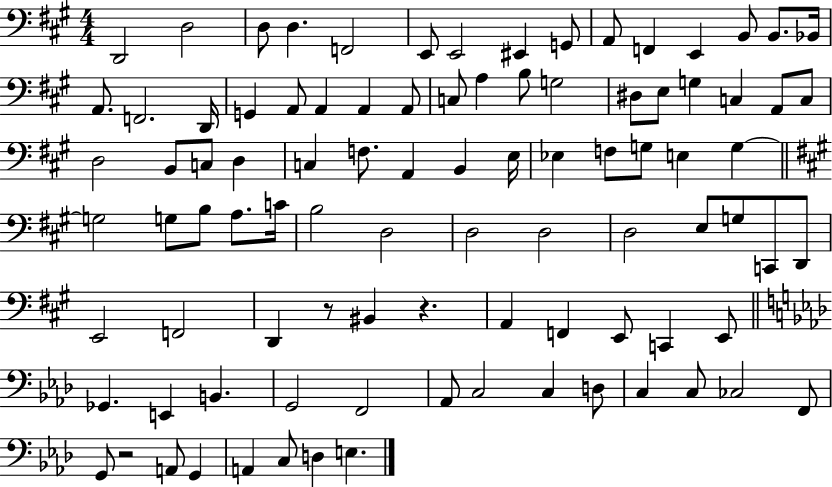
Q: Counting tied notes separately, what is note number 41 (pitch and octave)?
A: B2